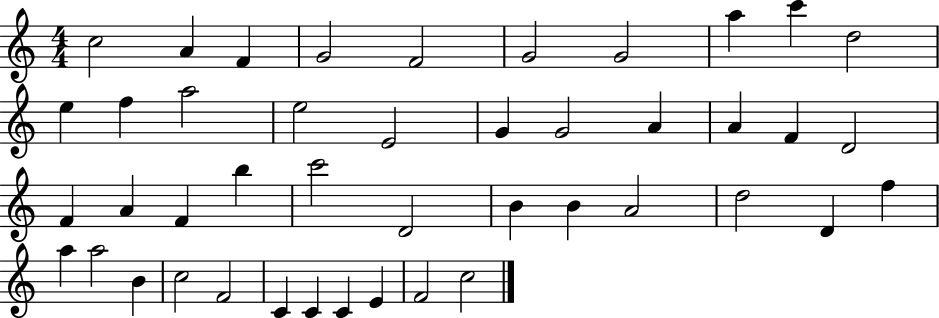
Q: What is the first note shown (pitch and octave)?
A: C5